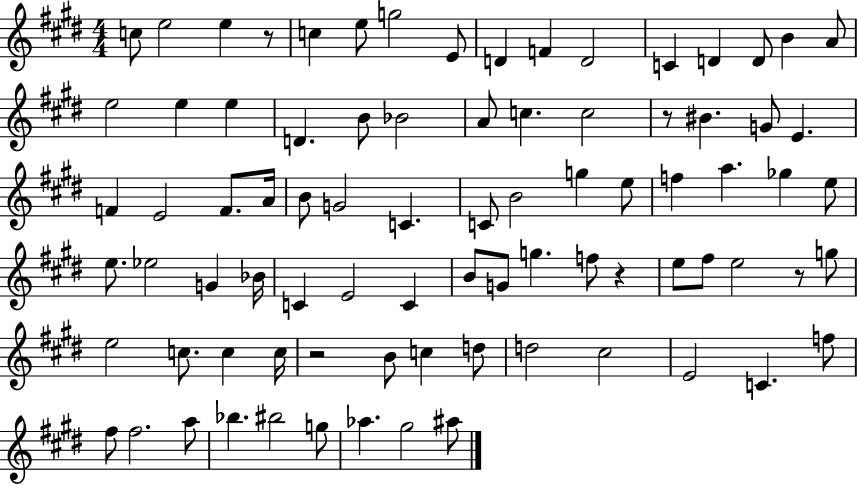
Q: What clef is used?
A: treble